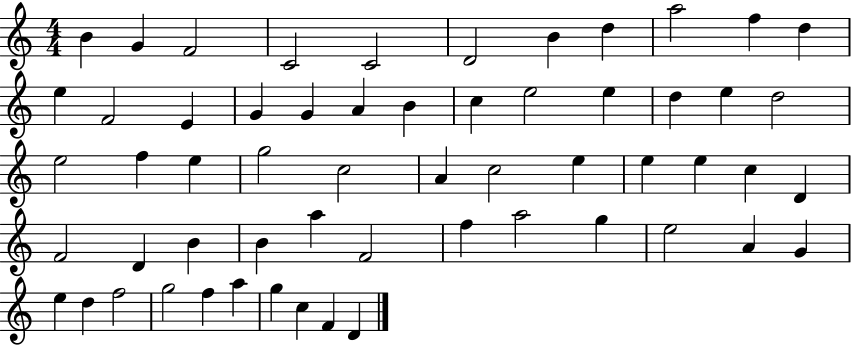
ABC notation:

X:1
T:
M:4/4
L:1/8
K:C
B2 G2 F4 | C4 C4 | D4 B2 d2 | a4 f2 d2 |
e2 F4 E2 | G2 G2 A2 B2 | c2 e4 e2 | d2 e2 d4 |
e4 f2 e2 | g4 c4 | A2 c4 e2 | e2 e2 c2 D2 |
F4 D2 B2 | B2 a2 F4 | f2 a4 g2 | e4 A2 G2 |
e2 d2 f4 | g4 f2 a2 | g2 c2 F2 D2 |]